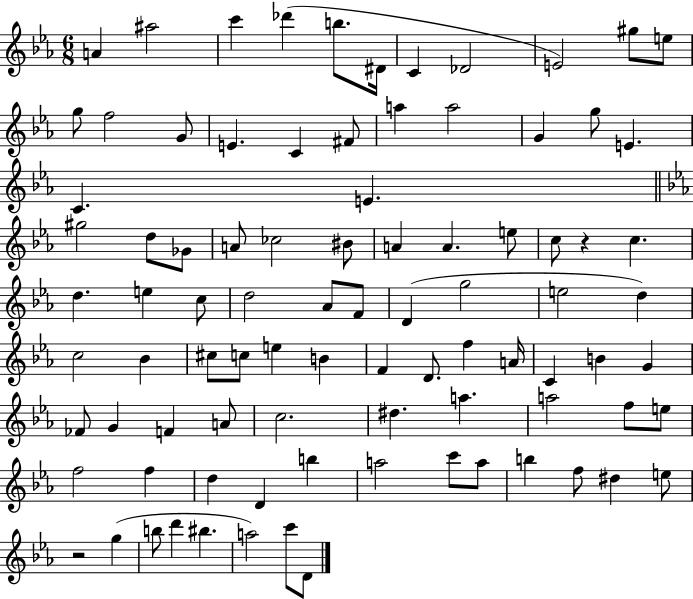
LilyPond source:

{
  \clef treble
  \numericTimeSignature
  \time 6/8
  \key ees \major
  a'4 ais''2 | c'''4 des'''4( b''8. dis'16 | c'4 des'2 | e'2) gis''8 e''8 | \break g''8 f''2 g'8 | e'4. c'4 fis'8 | a''4 a''2 | g'4 g''8 e'4. | \break c'4. e'4. | \bar "||" \break \key ees \major gis''2 d''8 ges'8 | a'8 ces''2 bis'8 | a'4 a'4. e''8 | c''8 r4 c''4. | \break d''4. e''4 c''8 | d''2 aes'8 f'8 | d'4( g''2 | e''2 d''4) | \break c''2 bes'4 | cis''8 c''8 e''4 b'4 | f'4 d'8. f''4 a'16 | c'4 b'4 g'4 | \break fes'8 g'4 f'4 a'8 | c''2. | dis''4. a''4. | a''2 f''8 e''8 | \break f''2 f''4 | d''4 d'4 b''4 | a''2 c'''8 a''8 | b''4 f''8 dis''4 e''8 | \break r2 g''4( | b''8 d'''4 bis''4. | a''2) c'''8 d'8 | \bar "|."
}